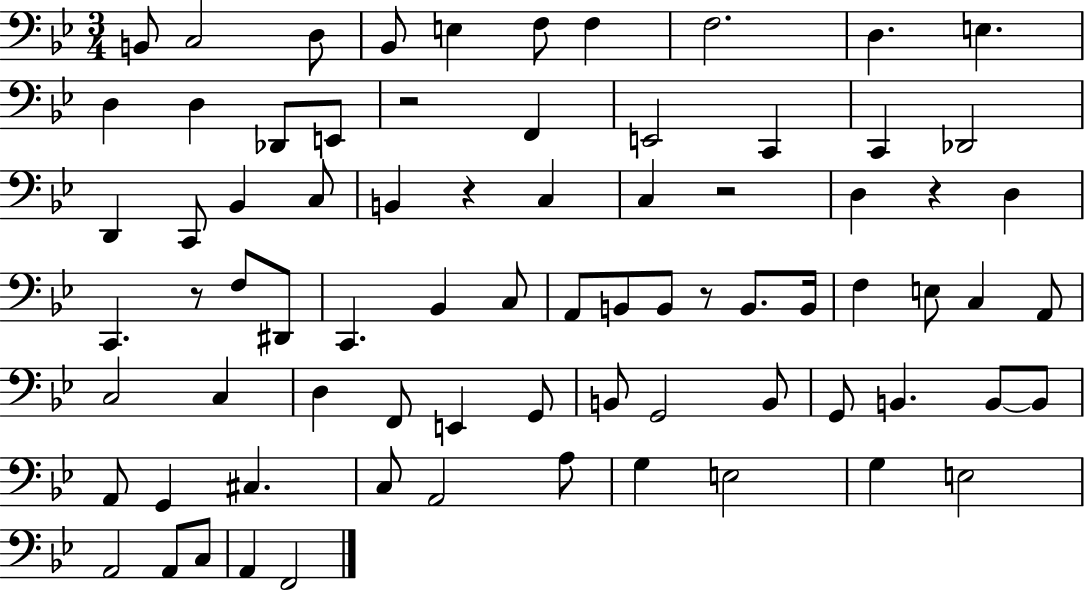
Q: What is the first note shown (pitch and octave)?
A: B2